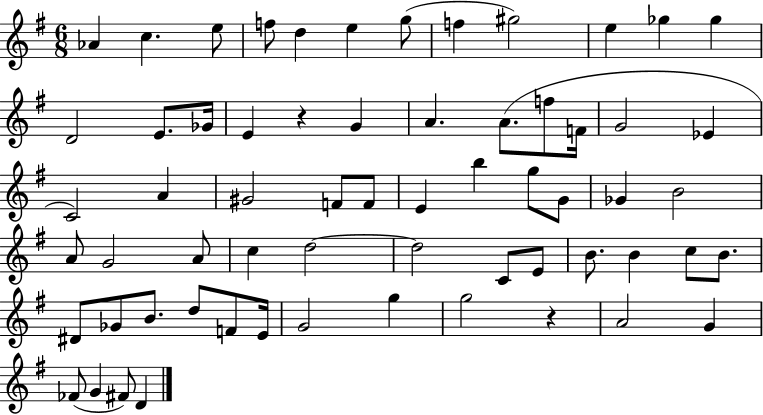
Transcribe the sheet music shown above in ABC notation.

X:1
T:
M:6/8
L:1/8
K:G
_A2 c3 e | =f d2 e2 (g | =f2 ^g4) | e2 _g2 _g2 |
D4 E3/2 _G/2 | E2 z2 G2 | A3 (A3/2 =f =F/2 | G4 _E2 |
C4) A2 | ^G4 =F =F | E2 b2 g G | _G2 B4 |
A G4 A | c2 d4- | d4 C E | B3/2 B2 c B3/2 |
^D _G B3/2 =d =F E/2 | G4 g2 | g4 z2 | A4 G2 |
(_F G2 ^F) D2 |]